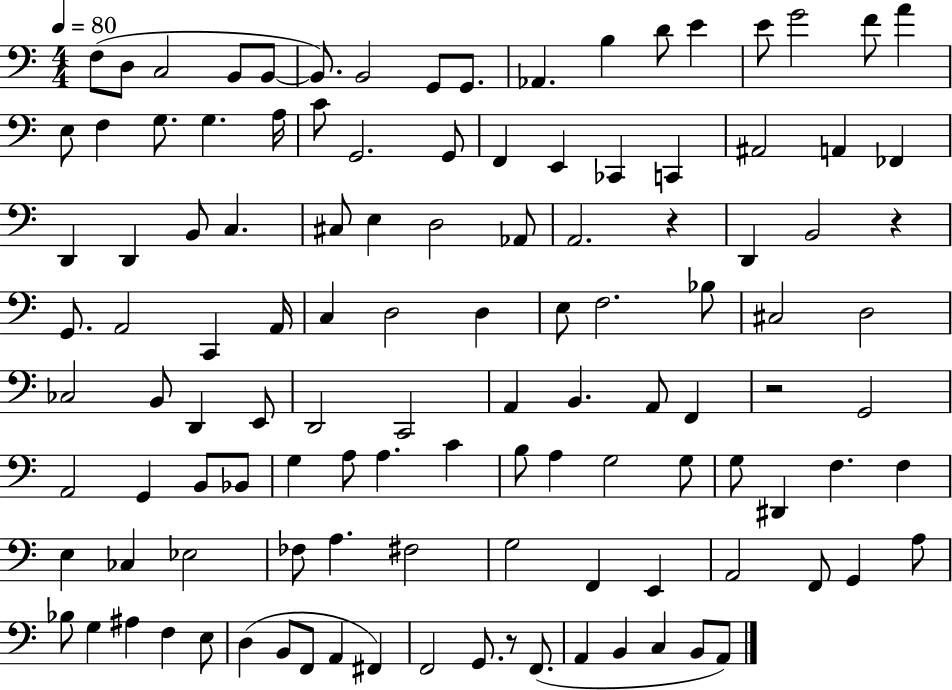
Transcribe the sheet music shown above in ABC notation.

X:1
T:
M:4/4
L:1/8
Q:1/4=80
K:C clef=bass
(F, D, C,4 B,, B,,- | B,,3/2) B,,4 G,, G,,3/2 | _A,,3 B,2 D E2 | E G4 F A2 |
E, F,2 G,3/2 G,3 A,/2 | C G,,6 G,, | F,,2 E,,2 _C,,2 =C,,2 | ^A,,4 =A,,2 _F,,2 |
D,,2 D,,2 B,, C,3 | ^C, E,2 D,4 _A,, | A,,6 z2 | D,,2 B,,4 z2 |
G,,3/2 A,,4 C,,2 A,,/2 | C,2 D,4 D,2 | E, F,6 _B, | ^C,4 D,4 |
_C,4 B,, D,,2 E,, | D,,4 C,,4 | A,,2 B,,3 A,, F,,2 | z4 G,,4 |
A,,4 G,,2 B,, _B,, | G,2 A, A,3 C2 | B, A,2 G,4 G, | G, ^D,,2 F,3 F,2 |
E,2 _C,2 _E,4 | _F, A,3 ^F,4 | G,4 F,,2 E,,2 | A,,4 F,, G,,2 A, |
_B, G,2 ^A,2 F,2 E, | (D,2 B,, F,, A,,2 ^F,,2) | F,,4 G,,3/2 z (F,,3/2 | A,,2 B,,2 C,2 B,, A,,) |]